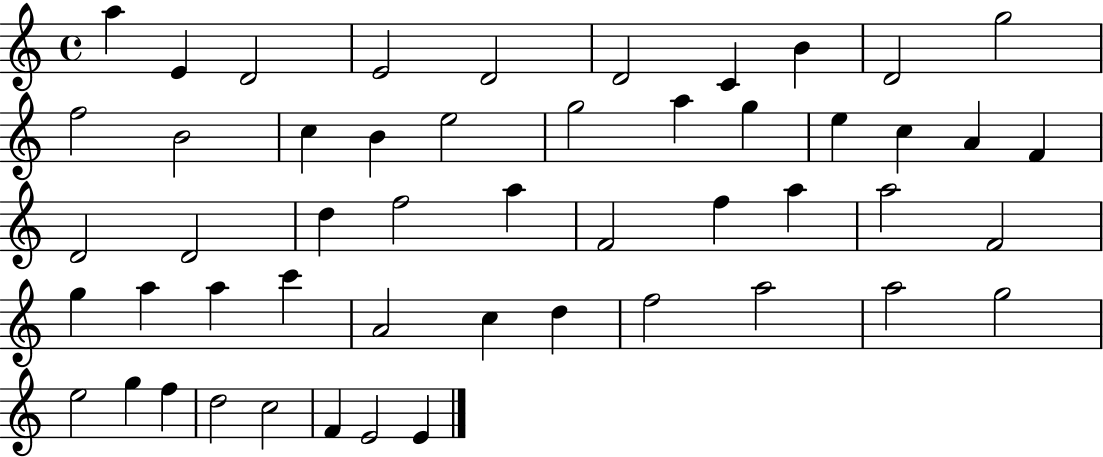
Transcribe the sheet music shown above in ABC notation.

X:1
T:
M:C
L:1/8
K:C
a2 E2 D4 | E4 D4 | D4 C2 B2 | D4 g4 |
f4 B4 | c2 B2 e4 | g4 a2 g2 | e2 c2 A2 F2 |
D4 D4 | d2 f4 a2 | F4 f2 a2 | a4 F4 |
g2 a2 a2 c'2 | A4 c2 d2 | f4 a4 | a4 g4 |
e4 g2 f2 | d4 c4 | F2 E4 E2 |]